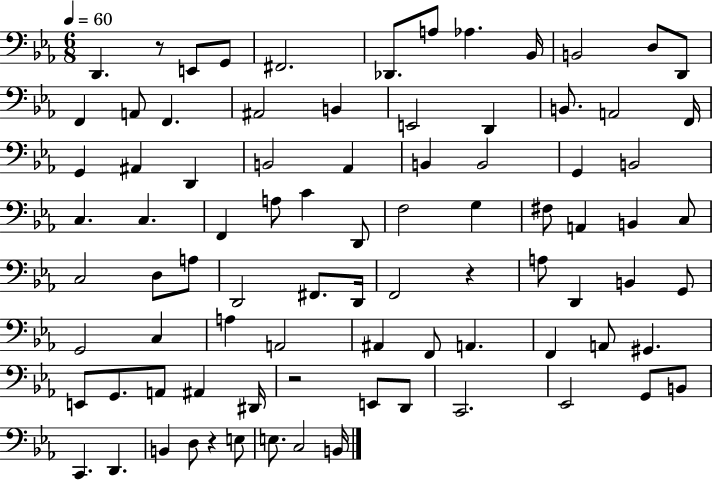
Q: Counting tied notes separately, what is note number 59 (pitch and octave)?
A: F2